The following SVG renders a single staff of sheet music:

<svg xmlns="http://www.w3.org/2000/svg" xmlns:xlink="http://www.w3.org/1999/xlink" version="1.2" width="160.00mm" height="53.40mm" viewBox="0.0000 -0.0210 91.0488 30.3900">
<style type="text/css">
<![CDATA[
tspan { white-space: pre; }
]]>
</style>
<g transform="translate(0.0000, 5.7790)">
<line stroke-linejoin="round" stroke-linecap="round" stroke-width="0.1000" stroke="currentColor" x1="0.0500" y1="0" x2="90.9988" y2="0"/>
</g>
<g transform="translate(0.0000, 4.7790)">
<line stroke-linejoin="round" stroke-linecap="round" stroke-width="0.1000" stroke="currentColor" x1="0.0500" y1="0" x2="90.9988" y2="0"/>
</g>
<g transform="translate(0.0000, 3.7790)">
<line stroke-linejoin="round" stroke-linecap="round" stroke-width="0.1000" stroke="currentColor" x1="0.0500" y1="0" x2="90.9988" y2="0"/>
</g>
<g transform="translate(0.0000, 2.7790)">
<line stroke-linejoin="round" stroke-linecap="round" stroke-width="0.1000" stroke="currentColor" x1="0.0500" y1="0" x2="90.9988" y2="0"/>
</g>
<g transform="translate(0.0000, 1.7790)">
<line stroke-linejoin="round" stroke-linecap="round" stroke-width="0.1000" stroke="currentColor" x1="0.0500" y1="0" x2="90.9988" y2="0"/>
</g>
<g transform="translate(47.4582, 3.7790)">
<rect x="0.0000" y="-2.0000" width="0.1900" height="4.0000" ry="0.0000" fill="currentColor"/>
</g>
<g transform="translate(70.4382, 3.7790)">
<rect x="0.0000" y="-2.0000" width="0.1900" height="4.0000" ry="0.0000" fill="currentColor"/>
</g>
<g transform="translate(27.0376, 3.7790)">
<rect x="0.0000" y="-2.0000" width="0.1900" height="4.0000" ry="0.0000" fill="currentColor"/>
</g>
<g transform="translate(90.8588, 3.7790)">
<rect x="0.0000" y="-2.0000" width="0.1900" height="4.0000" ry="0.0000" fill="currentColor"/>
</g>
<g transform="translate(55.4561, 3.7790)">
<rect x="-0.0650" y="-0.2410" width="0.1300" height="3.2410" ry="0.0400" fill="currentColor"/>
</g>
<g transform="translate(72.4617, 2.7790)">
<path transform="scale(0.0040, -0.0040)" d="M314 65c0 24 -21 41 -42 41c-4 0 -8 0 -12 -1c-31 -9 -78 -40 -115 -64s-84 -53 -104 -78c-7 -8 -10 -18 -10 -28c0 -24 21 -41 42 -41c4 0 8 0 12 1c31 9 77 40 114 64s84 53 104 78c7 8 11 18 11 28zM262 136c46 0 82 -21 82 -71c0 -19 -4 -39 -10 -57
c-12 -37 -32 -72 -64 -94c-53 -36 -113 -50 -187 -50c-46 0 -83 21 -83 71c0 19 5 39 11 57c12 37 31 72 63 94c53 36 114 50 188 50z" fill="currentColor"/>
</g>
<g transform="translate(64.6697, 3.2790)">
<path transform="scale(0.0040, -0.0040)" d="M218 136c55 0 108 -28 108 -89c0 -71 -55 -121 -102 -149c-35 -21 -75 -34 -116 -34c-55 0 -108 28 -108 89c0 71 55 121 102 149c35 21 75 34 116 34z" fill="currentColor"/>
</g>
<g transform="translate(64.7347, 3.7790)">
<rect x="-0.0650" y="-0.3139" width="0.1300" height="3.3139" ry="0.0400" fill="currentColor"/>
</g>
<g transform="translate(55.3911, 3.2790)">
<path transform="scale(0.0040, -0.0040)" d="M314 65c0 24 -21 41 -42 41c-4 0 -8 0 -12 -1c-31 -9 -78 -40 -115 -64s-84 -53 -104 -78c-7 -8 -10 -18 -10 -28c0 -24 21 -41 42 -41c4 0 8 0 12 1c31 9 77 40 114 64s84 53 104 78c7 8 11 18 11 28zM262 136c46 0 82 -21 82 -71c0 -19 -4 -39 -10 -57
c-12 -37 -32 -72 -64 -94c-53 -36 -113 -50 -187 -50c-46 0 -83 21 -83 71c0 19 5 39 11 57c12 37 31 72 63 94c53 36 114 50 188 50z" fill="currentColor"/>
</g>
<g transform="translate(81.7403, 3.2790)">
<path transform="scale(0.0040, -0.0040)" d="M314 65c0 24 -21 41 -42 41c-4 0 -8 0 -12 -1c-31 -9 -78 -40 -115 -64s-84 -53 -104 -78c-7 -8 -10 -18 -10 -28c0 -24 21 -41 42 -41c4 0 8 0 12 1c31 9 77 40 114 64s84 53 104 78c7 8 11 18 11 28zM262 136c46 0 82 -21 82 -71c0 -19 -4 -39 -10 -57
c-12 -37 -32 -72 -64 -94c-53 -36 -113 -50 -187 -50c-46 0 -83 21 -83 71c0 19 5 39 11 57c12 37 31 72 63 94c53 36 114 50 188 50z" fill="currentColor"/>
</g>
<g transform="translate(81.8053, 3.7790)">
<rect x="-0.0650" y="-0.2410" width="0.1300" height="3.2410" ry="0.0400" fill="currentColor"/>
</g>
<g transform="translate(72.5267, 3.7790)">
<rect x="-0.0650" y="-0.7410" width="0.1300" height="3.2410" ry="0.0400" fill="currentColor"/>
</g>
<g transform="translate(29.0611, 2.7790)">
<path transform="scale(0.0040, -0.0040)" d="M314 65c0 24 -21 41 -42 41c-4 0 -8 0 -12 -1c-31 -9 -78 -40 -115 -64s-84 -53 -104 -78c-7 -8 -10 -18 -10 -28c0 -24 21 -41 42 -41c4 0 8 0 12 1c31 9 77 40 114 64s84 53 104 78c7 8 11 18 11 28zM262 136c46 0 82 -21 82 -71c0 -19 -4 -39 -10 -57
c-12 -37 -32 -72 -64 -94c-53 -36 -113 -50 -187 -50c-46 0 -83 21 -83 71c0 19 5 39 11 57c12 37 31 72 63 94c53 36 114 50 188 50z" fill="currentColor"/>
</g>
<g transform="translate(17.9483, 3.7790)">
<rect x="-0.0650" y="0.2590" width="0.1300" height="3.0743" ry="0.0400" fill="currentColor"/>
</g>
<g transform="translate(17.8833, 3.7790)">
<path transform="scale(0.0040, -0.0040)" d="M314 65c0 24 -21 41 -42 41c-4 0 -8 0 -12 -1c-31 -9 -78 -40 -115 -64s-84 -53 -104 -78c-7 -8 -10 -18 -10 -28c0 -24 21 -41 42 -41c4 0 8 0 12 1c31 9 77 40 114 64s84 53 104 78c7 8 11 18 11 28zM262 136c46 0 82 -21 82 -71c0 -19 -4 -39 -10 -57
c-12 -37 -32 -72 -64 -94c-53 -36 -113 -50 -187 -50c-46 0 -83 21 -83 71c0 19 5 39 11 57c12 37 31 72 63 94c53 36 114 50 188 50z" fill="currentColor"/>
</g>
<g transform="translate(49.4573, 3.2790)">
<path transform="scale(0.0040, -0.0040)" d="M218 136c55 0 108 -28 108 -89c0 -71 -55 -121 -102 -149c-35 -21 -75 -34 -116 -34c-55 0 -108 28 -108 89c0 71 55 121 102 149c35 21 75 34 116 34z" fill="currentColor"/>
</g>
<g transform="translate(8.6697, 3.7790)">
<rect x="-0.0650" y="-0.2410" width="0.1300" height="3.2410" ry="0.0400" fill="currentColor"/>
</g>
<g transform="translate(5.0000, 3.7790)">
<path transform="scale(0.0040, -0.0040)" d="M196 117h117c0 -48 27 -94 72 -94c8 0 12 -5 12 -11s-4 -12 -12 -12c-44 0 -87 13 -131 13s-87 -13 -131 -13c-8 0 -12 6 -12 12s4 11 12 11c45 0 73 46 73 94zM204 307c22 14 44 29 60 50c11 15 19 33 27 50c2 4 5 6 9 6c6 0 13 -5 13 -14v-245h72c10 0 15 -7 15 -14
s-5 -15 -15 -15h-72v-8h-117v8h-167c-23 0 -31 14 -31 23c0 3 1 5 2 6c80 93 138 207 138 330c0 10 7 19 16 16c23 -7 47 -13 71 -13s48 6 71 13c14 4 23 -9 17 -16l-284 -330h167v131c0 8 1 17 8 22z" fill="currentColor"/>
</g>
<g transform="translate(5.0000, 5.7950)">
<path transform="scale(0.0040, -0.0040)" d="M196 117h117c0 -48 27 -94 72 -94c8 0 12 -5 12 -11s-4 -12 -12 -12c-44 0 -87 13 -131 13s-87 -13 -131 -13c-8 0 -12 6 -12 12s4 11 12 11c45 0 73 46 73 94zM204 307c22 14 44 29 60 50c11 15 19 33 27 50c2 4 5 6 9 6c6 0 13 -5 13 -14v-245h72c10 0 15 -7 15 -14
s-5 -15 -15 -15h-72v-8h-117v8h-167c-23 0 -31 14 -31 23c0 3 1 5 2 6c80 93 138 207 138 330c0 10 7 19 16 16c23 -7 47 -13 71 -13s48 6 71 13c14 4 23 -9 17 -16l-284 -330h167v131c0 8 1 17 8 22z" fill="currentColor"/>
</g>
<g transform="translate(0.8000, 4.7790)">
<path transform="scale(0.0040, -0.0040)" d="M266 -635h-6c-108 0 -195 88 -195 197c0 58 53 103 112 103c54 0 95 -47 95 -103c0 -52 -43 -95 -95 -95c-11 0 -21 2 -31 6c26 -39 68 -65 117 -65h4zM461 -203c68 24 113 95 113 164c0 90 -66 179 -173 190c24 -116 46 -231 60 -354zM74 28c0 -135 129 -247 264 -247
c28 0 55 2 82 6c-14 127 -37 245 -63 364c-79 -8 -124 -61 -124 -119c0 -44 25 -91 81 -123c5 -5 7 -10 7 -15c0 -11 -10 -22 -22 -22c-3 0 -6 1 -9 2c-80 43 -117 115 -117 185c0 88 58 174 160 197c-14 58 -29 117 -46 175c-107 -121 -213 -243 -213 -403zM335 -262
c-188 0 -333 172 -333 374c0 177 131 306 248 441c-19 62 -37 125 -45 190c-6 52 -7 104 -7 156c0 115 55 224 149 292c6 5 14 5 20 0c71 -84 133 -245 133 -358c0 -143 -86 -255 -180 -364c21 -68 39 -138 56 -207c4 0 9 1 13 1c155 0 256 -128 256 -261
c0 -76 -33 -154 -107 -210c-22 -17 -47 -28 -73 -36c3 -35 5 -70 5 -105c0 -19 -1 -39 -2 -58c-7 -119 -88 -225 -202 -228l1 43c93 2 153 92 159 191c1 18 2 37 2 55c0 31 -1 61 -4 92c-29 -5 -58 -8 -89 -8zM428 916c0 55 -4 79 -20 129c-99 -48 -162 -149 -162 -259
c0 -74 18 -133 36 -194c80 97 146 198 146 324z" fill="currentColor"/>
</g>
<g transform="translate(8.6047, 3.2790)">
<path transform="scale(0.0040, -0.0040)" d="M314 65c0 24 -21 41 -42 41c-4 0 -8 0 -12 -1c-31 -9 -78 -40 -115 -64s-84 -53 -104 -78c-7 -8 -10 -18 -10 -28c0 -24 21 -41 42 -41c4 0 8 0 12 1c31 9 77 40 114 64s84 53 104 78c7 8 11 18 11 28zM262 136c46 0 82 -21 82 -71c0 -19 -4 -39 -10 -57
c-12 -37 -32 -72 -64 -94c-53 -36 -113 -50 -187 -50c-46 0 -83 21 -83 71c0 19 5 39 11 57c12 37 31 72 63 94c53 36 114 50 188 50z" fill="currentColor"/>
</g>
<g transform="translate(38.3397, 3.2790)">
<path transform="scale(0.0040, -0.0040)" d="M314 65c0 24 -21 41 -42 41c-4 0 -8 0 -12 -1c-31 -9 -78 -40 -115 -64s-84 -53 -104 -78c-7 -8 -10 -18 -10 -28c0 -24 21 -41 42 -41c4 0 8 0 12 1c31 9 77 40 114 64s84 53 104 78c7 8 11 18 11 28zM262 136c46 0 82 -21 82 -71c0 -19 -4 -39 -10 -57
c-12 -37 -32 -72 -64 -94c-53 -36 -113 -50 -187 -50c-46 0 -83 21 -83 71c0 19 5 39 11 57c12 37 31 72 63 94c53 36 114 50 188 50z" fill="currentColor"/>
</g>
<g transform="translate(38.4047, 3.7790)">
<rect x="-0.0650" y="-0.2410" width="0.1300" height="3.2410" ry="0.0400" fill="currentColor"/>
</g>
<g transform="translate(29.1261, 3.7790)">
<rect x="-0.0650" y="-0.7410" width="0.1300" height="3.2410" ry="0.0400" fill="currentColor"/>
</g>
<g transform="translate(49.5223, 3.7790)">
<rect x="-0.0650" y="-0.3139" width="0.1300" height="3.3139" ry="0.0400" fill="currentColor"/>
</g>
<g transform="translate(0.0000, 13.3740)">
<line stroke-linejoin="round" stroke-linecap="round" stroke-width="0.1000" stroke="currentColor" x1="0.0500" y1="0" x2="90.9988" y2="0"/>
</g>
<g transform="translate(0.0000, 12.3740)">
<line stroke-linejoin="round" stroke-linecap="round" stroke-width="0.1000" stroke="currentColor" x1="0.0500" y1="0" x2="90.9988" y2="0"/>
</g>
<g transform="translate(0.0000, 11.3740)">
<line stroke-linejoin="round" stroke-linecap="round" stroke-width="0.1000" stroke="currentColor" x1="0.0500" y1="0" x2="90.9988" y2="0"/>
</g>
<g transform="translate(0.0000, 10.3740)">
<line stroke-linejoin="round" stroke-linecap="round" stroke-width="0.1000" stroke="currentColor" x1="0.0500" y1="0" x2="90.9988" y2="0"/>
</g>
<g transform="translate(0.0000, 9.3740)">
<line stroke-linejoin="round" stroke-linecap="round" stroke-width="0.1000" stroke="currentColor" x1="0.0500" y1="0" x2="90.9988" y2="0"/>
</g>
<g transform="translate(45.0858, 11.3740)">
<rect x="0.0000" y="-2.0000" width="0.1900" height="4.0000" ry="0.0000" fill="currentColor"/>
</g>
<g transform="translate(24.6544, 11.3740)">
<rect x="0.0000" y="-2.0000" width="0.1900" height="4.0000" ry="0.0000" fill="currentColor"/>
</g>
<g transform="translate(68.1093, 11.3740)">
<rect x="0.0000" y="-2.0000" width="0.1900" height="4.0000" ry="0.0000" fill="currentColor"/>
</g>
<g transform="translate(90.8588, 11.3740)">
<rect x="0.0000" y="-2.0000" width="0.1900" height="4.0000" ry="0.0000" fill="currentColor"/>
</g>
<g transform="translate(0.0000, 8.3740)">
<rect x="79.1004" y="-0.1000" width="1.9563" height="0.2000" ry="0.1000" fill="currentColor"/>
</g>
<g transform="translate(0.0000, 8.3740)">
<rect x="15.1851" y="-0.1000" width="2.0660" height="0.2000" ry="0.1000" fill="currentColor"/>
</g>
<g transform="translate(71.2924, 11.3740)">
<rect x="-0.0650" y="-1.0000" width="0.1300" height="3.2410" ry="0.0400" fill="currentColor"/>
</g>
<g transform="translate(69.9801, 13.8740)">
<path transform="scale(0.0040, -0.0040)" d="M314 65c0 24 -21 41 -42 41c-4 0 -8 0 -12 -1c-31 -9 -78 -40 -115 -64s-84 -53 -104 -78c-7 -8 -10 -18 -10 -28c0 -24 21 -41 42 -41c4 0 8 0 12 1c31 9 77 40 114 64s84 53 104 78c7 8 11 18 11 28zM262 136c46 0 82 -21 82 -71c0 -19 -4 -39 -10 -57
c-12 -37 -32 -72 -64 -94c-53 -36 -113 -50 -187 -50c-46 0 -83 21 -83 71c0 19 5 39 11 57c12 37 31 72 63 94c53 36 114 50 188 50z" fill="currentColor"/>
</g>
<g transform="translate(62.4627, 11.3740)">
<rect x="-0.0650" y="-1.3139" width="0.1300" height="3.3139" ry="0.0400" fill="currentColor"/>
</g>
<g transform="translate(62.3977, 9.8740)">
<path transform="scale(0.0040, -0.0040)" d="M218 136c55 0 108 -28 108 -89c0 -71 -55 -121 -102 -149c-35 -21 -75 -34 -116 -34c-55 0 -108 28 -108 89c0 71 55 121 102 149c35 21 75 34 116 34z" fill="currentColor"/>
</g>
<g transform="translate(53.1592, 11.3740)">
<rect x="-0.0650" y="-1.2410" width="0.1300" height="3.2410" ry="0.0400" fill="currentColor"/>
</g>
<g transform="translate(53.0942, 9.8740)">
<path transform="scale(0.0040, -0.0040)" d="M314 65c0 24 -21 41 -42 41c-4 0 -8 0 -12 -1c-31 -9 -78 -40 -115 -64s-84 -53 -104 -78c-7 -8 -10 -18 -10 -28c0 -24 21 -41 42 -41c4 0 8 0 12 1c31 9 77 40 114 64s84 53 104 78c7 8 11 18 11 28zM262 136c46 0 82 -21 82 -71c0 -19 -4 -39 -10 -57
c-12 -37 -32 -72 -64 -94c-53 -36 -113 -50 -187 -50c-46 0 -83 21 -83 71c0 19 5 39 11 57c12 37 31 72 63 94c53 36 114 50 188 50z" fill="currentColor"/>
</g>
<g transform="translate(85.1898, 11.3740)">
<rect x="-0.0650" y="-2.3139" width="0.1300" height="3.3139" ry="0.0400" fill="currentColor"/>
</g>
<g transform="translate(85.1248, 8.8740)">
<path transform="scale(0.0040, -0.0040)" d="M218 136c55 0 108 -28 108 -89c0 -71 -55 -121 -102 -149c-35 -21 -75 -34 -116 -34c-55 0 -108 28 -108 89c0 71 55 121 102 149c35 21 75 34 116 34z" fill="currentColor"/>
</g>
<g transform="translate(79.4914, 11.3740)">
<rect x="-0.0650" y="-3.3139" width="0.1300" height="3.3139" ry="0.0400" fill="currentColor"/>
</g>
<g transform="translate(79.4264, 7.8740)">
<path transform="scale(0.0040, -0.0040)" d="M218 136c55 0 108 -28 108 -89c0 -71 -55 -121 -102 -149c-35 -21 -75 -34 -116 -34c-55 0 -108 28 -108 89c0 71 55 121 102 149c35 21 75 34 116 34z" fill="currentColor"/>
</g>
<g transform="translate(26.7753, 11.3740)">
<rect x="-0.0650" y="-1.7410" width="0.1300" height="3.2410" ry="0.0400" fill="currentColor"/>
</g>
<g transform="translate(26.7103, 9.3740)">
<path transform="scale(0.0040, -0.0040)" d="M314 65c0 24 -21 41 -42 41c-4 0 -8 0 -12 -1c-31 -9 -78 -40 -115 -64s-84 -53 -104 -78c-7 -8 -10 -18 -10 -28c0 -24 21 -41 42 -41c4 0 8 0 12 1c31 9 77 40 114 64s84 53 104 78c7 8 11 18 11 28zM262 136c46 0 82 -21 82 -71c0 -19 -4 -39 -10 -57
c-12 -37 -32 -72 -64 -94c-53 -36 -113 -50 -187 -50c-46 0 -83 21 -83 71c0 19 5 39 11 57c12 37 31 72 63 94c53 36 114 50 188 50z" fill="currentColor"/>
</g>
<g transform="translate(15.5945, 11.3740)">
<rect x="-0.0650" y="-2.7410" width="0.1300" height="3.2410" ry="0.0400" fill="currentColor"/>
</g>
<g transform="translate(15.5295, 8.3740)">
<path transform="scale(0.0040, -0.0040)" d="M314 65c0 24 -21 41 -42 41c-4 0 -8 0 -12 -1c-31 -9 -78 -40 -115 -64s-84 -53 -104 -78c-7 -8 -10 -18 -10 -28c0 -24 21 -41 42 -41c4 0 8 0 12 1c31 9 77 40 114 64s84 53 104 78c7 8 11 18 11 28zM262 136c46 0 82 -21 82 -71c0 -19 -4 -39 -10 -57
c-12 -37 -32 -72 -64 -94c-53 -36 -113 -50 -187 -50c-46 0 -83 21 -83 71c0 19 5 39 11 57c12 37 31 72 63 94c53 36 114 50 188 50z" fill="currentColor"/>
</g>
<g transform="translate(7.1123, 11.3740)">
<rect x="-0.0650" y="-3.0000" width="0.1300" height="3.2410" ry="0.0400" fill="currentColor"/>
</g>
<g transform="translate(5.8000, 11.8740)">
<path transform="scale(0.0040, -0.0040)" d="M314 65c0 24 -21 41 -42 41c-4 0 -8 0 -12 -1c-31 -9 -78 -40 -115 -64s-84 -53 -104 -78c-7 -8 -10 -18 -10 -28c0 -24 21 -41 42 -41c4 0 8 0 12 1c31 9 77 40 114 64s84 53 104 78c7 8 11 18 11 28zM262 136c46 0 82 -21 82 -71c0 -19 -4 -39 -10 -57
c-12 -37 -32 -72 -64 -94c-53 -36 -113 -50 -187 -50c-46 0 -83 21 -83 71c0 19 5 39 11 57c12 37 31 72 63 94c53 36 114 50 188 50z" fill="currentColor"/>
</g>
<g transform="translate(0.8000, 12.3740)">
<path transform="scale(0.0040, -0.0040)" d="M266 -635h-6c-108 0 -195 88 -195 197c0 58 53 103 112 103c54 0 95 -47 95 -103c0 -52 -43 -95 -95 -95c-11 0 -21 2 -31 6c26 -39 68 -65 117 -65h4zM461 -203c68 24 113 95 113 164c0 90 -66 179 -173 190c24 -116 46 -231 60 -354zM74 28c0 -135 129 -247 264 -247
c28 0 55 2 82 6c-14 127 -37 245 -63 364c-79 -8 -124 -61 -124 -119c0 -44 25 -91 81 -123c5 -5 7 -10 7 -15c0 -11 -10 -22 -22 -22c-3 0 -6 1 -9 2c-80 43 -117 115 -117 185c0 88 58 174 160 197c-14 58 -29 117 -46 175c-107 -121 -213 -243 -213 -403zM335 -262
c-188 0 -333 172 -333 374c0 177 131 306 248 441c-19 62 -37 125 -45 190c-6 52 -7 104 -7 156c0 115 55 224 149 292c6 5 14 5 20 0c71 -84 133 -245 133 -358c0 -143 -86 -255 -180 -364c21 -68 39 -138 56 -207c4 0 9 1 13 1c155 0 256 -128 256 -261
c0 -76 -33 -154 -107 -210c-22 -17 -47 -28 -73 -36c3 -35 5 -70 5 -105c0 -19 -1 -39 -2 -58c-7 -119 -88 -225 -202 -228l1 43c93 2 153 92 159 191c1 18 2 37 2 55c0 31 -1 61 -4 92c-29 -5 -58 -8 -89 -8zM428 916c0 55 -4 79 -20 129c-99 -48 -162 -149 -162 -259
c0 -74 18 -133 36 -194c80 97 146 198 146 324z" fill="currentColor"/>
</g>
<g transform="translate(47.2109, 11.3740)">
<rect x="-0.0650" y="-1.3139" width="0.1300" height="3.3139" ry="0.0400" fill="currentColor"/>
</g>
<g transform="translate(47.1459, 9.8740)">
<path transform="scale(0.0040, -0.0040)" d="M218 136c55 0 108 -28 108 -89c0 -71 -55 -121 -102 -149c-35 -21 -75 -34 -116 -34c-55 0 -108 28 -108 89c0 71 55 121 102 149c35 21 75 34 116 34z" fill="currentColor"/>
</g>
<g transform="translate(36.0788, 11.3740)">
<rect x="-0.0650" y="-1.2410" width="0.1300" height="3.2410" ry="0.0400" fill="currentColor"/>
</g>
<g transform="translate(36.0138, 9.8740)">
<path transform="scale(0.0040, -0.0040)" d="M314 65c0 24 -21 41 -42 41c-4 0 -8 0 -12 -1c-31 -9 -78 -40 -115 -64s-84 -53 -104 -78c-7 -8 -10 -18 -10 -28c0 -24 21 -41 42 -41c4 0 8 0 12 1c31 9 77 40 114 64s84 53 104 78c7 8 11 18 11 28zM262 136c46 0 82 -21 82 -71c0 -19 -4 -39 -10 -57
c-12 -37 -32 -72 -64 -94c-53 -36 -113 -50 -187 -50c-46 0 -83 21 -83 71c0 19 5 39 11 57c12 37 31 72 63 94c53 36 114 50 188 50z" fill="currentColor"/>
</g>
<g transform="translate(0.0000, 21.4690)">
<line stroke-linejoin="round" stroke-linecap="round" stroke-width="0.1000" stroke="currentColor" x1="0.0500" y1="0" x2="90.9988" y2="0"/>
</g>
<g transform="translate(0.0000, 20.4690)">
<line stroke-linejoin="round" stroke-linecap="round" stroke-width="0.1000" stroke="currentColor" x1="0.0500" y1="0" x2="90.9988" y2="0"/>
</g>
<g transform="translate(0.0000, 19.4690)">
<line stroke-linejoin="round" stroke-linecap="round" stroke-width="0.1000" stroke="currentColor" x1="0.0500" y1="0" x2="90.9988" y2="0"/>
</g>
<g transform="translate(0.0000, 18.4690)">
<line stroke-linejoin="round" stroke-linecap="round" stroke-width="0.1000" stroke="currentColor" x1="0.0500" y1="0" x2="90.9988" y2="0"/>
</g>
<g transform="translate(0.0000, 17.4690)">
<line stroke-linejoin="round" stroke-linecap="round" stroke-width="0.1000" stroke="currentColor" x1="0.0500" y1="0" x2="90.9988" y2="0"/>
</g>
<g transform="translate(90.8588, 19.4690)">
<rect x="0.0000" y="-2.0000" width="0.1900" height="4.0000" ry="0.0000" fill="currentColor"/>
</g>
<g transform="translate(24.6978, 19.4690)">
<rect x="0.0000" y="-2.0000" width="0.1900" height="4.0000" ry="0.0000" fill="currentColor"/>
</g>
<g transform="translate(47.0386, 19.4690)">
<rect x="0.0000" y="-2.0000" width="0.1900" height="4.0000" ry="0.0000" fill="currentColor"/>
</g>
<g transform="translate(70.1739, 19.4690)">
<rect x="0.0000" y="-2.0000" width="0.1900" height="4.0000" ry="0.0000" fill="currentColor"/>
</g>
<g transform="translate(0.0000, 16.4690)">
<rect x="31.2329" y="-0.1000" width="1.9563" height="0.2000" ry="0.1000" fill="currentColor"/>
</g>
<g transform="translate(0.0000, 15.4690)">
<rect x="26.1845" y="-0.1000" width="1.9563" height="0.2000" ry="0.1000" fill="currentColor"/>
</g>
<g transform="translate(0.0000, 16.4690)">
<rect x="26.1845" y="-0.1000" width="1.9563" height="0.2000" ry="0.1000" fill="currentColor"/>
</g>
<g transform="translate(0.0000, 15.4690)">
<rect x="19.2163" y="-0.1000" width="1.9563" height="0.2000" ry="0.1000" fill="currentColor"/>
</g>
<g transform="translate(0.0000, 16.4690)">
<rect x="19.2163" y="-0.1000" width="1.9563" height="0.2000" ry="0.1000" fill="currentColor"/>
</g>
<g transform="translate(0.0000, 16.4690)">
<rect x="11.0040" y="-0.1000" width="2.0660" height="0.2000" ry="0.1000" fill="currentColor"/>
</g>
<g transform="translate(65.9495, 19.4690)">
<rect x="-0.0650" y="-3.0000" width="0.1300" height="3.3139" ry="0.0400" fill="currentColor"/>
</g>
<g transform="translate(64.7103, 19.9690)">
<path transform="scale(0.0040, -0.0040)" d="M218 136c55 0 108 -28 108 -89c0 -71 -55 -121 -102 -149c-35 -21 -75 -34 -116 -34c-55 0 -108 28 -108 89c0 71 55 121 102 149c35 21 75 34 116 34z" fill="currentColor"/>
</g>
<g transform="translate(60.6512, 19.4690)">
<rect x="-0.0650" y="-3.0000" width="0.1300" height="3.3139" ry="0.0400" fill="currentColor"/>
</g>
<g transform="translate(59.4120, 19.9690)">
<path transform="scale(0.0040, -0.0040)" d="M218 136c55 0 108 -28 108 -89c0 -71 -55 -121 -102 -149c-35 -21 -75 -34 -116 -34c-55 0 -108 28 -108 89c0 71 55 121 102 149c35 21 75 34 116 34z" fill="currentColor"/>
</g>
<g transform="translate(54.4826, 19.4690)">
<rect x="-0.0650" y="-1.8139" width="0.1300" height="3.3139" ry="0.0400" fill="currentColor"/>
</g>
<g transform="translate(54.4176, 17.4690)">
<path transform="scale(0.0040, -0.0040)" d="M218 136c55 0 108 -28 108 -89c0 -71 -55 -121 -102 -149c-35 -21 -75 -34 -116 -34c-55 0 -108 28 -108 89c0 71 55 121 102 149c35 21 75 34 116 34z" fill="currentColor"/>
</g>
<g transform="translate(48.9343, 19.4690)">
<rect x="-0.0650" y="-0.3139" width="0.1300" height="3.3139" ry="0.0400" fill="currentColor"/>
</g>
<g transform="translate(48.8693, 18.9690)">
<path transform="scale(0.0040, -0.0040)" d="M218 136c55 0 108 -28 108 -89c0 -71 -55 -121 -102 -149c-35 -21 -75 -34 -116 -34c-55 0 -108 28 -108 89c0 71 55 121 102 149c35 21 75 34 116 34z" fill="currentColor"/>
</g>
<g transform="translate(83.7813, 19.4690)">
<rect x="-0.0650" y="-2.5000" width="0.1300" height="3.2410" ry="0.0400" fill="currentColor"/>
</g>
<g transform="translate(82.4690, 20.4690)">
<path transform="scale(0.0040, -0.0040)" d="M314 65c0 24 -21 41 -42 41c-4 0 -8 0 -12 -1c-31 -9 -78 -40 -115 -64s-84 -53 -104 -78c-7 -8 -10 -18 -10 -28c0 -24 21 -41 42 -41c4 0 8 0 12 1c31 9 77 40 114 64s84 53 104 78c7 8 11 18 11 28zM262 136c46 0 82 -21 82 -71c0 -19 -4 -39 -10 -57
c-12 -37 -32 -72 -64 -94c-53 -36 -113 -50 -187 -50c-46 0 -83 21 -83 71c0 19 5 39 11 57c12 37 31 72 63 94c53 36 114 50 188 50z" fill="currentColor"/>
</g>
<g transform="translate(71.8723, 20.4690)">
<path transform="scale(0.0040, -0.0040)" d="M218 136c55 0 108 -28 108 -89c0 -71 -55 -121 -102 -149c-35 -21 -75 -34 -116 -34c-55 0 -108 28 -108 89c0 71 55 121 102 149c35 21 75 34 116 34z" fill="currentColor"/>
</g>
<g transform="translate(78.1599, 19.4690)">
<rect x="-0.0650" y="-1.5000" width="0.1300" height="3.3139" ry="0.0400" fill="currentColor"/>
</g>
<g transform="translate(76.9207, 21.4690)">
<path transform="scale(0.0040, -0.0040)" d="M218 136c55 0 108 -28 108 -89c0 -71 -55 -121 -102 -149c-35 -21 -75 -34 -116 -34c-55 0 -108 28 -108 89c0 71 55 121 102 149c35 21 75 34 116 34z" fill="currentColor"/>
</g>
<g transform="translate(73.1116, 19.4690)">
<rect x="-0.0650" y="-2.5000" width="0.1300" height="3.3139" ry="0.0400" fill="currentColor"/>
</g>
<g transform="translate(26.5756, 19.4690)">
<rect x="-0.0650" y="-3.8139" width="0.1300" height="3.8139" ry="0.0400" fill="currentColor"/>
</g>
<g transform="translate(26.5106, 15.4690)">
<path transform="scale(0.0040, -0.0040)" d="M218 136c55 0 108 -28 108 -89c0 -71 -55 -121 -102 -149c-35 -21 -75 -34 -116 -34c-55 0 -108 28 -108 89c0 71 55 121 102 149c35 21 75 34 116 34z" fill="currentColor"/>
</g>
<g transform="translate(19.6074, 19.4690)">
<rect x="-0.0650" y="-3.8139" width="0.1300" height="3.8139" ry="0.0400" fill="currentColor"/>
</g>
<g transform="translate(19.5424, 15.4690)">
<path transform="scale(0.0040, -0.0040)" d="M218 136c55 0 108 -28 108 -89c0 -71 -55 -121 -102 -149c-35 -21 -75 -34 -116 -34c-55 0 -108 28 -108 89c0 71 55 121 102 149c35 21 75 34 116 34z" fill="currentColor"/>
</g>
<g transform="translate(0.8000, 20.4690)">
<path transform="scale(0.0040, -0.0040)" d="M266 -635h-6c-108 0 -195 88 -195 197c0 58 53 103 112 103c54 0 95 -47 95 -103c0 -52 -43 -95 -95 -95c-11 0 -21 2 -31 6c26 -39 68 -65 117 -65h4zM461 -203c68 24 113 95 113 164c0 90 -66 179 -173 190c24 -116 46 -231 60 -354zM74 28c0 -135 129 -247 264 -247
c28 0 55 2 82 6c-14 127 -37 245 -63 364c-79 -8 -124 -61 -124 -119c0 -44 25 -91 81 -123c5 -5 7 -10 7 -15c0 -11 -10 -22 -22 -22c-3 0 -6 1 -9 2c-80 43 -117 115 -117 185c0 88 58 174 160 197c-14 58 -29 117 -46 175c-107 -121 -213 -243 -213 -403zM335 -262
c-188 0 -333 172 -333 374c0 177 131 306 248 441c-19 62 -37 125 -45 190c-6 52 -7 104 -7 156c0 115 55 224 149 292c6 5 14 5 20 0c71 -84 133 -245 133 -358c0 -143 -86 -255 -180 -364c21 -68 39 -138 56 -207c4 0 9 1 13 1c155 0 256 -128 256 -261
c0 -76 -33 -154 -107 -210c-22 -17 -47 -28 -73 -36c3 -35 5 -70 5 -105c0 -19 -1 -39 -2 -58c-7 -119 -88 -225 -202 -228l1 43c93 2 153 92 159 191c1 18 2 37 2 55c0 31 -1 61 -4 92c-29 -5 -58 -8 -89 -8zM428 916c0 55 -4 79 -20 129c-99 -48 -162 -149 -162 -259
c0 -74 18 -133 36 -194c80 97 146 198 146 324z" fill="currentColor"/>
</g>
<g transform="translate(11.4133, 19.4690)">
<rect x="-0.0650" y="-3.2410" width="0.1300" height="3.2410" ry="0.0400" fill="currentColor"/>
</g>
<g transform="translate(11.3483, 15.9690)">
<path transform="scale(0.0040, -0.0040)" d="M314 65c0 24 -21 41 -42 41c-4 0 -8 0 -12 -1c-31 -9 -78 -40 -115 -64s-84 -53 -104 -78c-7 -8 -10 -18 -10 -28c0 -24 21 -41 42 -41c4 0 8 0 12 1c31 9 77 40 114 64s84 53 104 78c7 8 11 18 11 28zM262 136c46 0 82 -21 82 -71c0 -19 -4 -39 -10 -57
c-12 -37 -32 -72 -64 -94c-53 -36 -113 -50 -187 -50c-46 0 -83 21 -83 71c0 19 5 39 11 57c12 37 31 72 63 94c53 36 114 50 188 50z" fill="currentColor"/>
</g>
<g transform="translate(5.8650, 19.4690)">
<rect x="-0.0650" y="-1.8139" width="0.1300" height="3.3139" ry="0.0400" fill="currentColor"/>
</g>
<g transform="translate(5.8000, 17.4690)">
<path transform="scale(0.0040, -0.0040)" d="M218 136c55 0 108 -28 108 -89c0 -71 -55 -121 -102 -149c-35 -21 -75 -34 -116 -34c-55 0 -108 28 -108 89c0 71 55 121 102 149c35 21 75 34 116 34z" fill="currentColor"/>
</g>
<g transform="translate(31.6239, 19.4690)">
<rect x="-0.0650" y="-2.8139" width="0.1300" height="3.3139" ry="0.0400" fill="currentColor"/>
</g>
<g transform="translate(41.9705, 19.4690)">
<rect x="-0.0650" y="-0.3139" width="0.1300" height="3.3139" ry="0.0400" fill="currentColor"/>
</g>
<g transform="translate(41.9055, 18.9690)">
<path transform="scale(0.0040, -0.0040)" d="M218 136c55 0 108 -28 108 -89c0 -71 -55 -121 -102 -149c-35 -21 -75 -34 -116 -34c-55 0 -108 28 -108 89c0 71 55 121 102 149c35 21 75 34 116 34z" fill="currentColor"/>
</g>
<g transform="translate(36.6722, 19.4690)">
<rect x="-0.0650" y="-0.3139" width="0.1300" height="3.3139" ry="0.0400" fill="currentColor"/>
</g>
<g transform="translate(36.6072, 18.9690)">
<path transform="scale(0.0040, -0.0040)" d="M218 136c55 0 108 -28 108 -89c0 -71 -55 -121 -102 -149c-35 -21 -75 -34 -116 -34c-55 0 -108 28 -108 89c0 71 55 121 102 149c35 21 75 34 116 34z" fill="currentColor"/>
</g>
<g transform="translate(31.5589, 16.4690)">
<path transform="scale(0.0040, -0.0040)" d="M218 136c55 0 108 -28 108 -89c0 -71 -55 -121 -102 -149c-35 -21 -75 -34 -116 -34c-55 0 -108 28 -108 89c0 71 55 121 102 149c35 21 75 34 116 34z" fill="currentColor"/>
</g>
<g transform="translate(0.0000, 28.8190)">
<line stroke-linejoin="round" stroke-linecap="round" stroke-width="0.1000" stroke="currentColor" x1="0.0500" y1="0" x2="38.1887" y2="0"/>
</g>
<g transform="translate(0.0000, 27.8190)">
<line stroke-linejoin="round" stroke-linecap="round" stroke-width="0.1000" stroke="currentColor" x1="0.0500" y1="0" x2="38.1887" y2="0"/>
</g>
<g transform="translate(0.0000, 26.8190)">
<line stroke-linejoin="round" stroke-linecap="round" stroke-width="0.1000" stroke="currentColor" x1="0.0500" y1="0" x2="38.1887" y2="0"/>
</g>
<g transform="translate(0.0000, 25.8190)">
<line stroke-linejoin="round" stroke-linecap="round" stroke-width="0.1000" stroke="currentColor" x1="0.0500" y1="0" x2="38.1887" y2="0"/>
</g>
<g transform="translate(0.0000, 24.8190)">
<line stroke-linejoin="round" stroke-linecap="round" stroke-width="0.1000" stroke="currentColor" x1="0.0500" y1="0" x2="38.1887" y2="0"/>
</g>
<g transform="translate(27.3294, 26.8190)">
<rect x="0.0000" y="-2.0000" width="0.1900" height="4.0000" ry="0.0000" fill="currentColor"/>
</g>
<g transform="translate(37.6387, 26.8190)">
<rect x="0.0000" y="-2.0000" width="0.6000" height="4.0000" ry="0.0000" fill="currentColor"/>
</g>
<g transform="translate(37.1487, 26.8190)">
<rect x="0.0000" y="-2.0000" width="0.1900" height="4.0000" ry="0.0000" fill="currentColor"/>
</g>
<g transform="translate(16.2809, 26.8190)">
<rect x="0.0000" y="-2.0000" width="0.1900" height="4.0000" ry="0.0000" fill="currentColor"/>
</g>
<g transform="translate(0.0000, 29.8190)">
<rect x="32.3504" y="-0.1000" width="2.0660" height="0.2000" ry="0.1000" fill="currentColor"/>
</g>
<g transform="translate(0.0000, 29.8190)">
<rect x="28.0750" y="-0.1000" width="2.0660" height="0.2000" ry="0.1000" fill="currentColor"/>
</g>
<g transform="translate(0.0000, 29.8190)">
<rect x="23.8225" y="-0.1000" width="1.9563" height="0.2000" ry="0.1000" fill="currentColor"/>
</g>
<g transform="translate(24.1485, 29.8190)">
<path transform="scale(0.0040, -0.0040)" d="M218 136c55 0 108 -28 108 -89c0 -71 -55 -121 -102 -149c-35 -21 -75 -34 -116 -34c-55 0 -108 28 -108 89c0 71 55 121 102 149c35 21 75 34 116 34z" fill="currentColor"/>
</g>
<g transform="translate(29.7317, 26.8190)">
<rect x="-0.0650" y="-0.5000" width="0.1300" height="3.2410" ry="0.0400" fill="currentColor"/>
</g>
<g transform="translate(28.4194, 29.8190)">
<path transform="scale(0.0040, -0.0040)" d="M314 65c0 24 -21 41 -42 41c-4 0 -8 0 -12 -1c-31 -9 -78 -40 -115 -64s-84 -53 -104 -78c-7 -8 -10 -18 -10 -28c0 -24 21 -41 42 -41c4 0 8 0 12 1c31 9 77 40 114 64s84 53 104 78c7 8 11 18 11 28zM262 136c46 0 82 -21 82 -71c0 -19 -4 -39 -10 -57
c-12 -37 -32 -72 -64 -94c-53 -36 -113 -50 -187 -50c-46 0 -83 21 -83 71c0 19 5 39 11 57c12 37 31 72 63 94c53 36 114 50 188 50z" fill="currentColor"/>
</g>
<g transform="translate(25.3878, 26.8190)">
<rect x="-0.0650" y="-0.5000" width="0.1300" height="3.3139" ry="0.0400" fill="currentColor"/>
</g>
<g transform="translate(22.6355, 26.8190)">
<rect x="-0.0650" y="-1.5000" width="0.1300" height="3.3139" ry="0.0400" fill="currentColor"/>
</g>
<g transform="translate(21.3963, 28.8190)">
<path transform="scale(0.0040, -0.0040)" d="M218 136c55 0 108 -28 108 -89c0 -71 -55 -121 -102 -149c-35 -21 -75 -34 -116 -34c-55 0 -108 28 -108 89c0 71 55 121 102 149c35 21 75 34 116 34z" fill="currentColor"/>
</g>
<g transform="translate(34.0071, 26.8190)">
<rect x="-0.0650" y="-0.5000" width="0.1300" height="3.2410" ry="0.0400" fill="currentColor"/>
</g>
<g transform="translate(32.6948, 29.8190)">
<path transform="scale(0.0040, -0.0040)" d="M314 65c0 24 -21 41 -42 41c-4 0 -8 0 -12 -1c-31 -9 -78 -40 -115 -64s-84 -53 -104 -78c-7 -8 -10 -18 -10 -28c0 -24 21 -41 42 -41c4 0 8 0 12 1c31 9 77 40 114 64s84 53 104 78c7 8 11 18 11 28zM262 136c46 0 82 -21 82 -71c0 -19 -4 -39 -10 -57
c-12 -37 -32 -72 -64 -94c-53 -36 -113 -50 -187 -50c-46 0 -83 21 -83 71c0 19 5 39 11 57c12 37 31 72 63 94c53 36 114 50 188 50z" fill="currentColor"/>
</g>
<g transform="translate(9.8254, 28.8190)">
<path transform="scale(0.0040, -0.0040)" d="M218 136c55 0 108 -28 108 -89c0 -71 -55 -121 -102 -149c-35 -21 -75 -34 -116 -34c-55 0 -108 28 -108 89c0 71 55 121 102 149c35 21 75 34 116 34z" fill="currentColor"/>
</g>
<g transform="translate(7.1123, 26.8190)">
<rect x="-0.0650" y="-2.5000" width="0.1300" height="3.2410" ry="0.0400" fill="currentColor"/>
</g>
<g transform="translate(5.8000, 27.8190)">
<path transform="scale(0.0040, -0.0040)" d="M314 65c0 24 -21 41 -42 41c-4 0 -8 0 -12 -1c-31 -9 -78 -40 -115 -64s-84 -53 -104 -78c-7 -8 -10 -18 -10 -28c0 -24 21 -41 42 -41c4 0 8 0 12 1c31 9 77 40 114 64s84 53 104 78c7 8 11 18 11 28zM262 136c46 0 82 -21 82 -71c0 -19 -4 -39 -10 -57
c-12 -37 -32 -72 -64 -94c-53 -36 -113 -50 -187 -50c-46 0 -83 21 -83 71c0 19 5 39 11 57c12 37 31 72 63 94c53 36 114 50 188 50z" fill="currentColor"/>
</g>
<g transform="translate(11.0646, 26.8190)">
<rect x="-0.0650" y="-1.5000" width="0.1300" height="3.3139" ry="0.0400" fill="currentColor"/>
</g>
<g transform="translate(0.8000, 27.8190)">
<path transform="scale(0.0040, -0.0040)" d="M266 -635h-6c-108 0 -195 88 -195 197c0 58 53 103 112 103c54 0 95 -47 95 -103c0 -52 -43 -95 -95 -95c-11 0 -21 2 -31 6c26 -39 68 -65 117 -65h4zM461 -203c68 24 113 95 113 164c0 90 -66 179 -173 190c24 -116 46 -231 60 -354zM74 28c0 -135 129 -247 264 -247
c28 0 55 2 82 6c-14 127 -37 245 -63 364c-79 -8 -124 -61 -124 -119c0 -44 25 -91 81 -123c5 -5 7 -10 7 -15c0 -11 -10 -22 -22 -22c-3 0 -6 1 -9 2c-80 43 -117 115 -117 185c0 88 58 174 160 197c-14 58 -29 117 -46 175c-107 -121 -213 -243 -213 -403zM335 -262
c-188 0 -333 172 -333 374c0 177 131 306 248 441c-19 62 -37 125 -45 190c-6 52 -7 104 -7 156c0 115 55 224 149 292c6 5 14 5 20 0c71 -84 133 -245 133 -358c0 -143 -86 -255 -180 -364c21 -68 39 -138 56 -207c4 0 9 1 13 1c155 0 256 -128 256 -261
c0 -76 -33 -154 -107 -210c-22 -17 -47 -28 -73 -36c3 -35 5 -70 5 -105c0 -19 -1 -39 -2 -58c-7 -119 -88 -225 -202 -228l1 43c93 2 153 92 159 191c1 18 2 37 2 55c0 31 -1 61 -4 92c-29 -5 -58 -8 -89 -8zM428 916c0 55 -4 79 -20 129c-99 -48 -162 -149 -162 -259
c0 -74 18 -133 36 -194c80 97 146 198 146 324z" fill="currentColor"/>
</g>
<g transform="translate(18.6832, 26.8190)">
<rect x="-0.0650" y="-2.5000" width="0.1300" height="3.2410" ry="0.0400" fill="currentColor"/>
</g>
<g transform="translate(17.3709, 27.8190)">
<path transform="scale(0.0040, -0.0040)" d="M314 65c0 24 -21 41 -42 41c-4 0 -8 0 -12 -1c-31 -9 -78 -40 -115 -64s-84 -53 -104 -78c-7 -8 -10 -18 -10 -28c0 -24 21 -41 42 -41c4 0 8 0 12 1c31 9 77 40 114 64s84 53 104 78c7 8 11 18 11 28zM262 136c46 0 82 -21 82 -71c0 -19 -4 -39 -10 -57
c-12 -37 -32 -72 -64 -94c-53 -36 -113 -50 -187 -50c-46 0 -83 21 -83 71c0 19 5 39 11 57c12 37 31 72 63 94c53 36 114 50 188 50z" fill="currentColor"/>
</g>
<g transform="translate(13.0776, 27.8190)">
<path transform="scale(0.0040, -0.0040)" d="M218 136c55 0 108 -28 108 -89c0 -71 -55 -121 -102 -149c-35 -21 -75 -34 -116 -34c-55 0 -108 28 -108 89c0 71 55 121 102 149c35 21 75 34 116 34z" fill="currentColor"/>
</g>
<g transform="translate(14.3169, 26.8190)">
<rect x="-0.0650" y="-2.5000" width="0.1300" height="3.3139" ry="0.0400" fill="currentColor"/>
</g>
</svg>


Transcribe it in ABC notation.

X:1
T:
M:4/4
L:1/8
K:C
c4 B4 | d4 c4 | c2 c4 c2 | d4 c4 |
A4 a4 | f4 e4 | e2 e4 e2 | D4 b2 g2 |
f2 b4 c'2 | c'2 a2 c2 c2 | c2 f2 A2 A2 | G2 E2 G4 |
G4 E2 G2 | G4 E2 C2 | C4 C4 |]